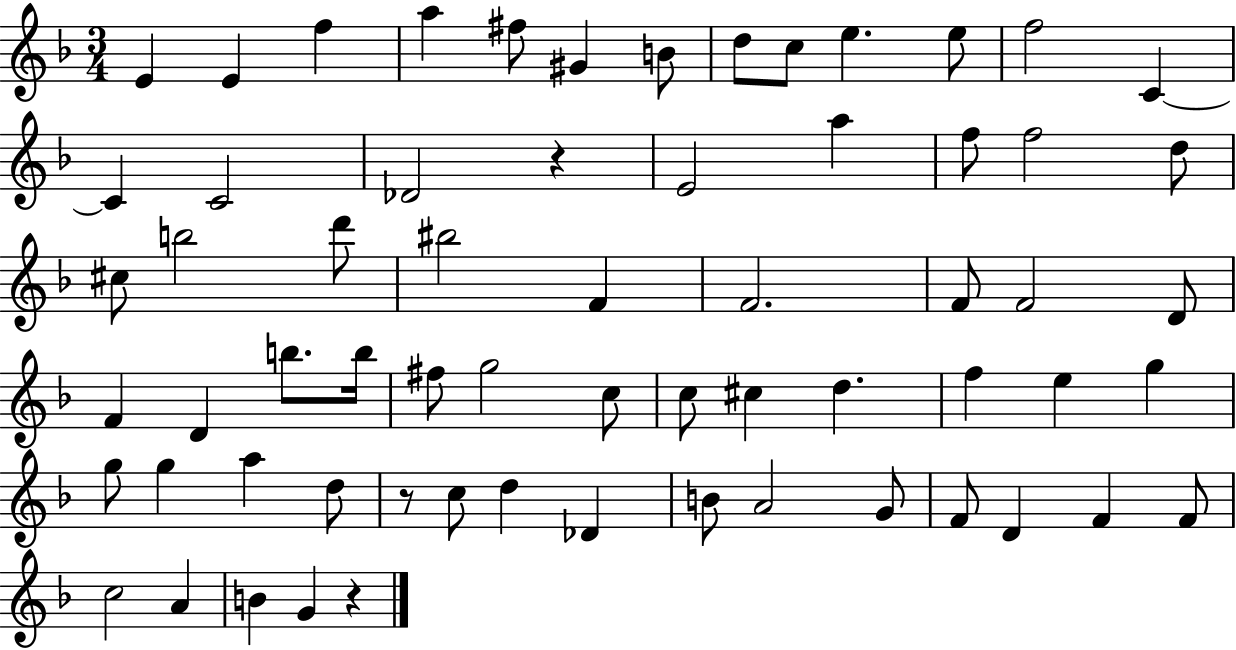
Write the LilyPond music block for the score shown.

{
  \clef treble
  \numericTimeSignature
  \time 3/4
  \key f \major
  e'4 e'4 f''4 | a''4 fis''8 gis'4 b'8 | d''8 c''8 e''4. e''8 | f''2 c'4~ | \break c'4 c'2 | des'2 r4 | e'2 a''4 | f''8 f''2 d''8 | \break cis''8 b''2 d'''8 | bis''2 f'4 | f'2. | f'8 f'2 d'8 | \break f'4 d'4 b''8. b''16 | fis''8 g''2 c''8 | c''8 cis''4 d''4. | f''4 e''4 g''4 | \break g''8 g''4 a''4 d''8 | r8 c''8 d''4 des'4 | b'8 a'2 g'8 | f'8 d'4 f'4 f'8 | \break c''2 a'4 | b'4 g'4 r4 | \bar "|."
}